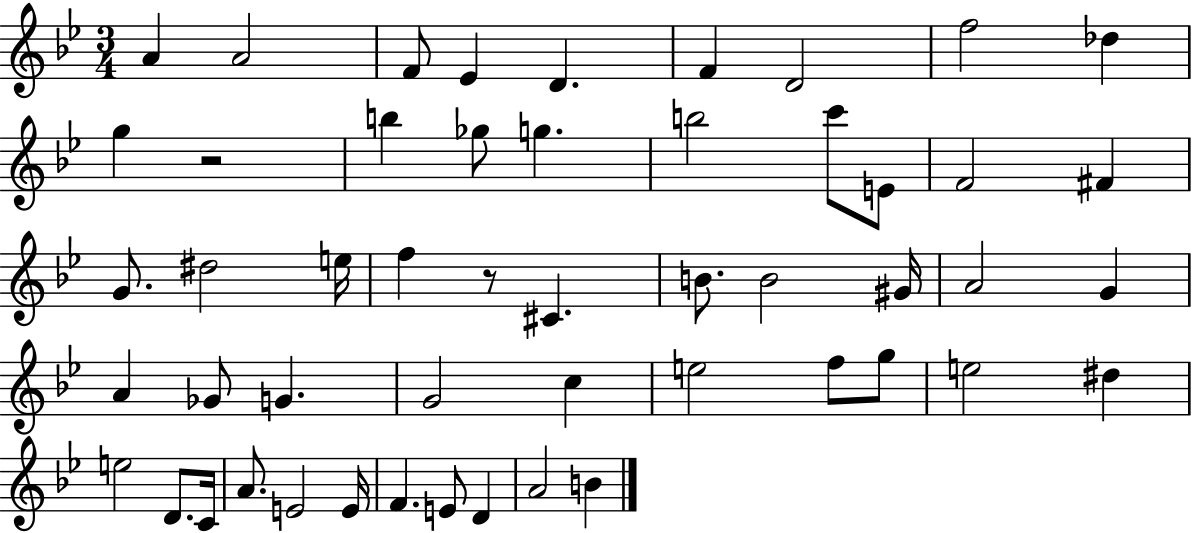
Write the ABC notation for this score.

X:1
T:
M:3/4
L:1/8
K:Bb
A2 A4 | F E2 D3 | F2 D4 | f4 _d2 |
g2 z4 | =b2 _g =g3 | =b4 c' =E | F4 ^F2 |
G3/2 ^d4 =e/2 | f2 z ^C3 | =B3/2 =B4 ^G/2 | A4 G2 |
A2 _G =G3 | G4 c2 | =e4 f g | =e4 ^d2 |
=e4 D3/2 C/2 | A3/2 =E4 =E/2 | F3 =E D2 | A4 =B2 |]